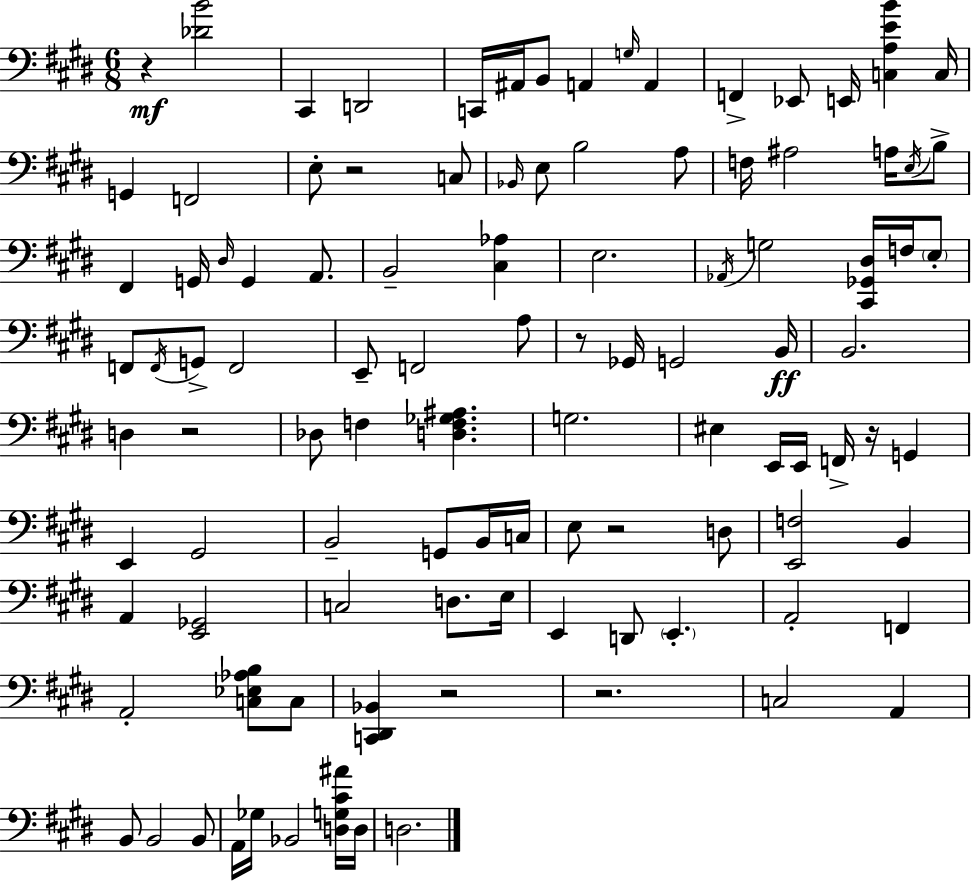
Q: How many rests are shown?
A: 8